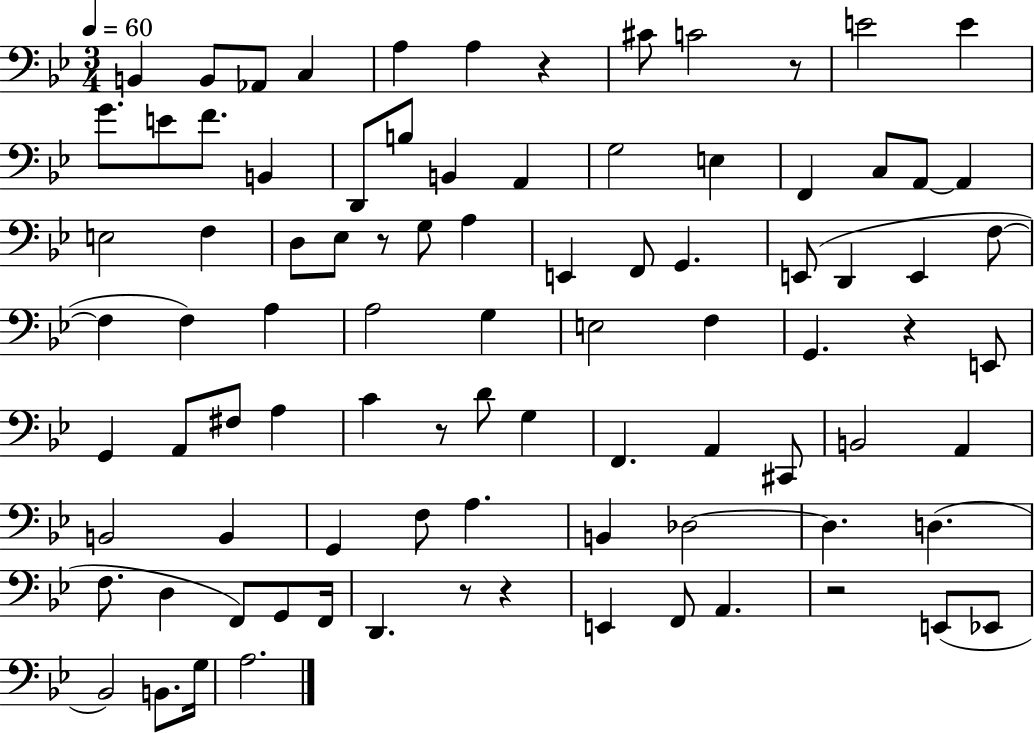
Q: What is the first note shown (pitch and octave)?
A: B2